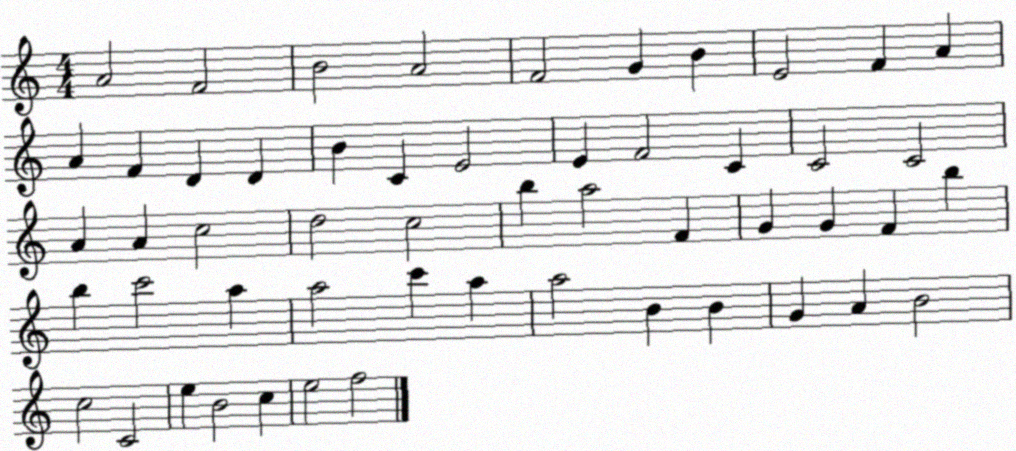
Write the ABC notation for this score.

X:1
T:
M:4/4
L:1/8
K:C
A4 F4 | B4 A4 | F4 G2 B2 | E4 F2 A2 |
A2 F2 D2 D2 | B2 C2 E4 | E2 F4 C2 | C4 C4 |
A2 A2 c4 | d4 c4 | b2 a4 F2 | G2 G2 F2 b2 |
b2 c'4 a2 | a4 c'2 a2 | a4 B2 B2 | G2 A2 B4 |
c4 C4 | e2 B4 c2 | e4 f4 |]